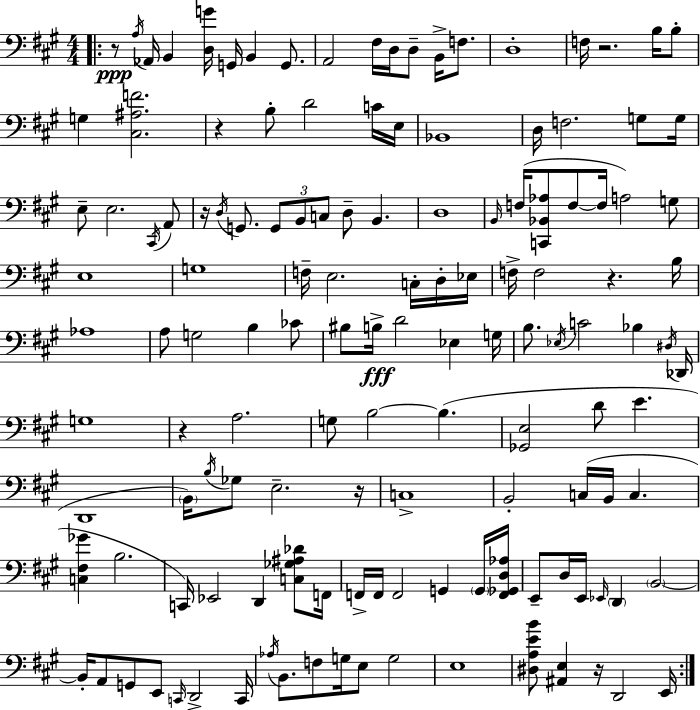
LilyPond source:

{
  \clef bass
  \numericTimeSignature
  \time 4/4
  \key a \major
  \repeat volta 2 { \bar ".|:" r8\ppp \acciaccatura { a16 } aes,16 b,4 <d g'>16 g,16 b,4 g,8. | a,2 fis16 d16 d8-- b,16-> f8. | d1-. | f16 r2. b16 b8-. | \break g4 <cis ais f'>2. | r4 b8-. d'2 c'16 e16 | bes,1 | d16 f2. g8 g16 | \break e8-- e2. \acciaccatura { cis,16 } a,8 | r16 \acciaccatura { d16 } g,8. \tuplet 3/2 { g,8 b,8 c8 } d8-- b,4. | d1 | \grace { b,16 } f16( <c, bes, aes>8 f8~ f16 a2) g8 | \break e1 | g1 | f16-- e2. c16-. d16-. ees16 | f16-> f2 r4. b16 | \break aes1 | a8 g2 b4 ces'8 | bis8 b16->\fff d'2 ees4 g16 | b8. \acciaccatura { ees16 } c'2 bes4 \acciaccatura { dis16 } des,16 | \break g1 | r4 a2. | g8 b2~ b4.( | <ges, e>2 d'8 e'4. | \break d,1 | \parenthesize b,16) \acciaccatura { b16 } ges8 e2.-- r16 | c1-> | b,2-. c16( b,16 c4. | \break <c fis ges'>4 b2. | c,16) ees,2 d,4 <c ges ais des'>8 f,16 | f,16-> f,16 f,2 g,4 \parenthesize g,16 <f, ges, d aes>16 | e,8-- d16 e,16 \grace { ees,16 } \parenthesize d,4 \parenthesize b,2~ | \break b,16-. a,8 g,8 e,8 \grace { c,16 } d,2-> c,16 | \acciaccatura { aes16 } b,8. f8 g16 e8 g2 | e1 | <dis a e' b'>8 <ais, e>4 r16 d,2 e,16 | \break }
}